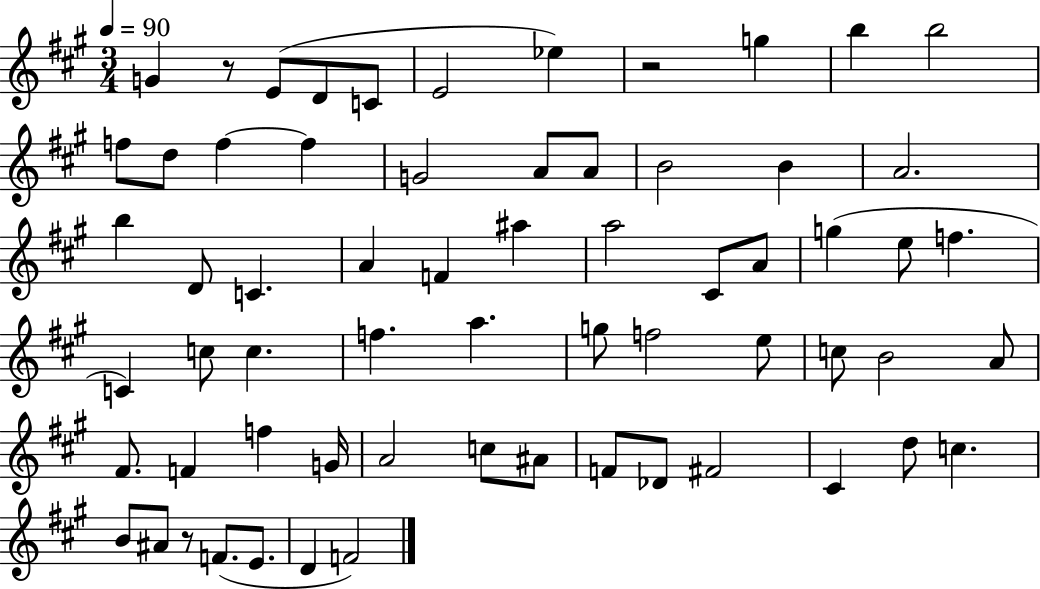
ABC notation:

X:1
T:
M:3/4
L:1/8
Q:1/4=90
K:A
=G2 z (E D =C | E4 _e2) | z4 =g2 | b2 b4 |
=f d =f2- =f2 | =G4 A A | B4 B2 | A6 |
b2 D =C3 | A2 =F2 ^a2 | a4 C A | (=g2 e =f3 |
=C2) =c =c3 | =f3 a3 | =g =f4 e | =c B4 A |
F3/2 =F2 =f2 =G/2 | A4 =c ^A | =F _D ^F4 | C2 d =c3 |
B ^A z (=F3/2 E3/2 | D2 =F4) |]